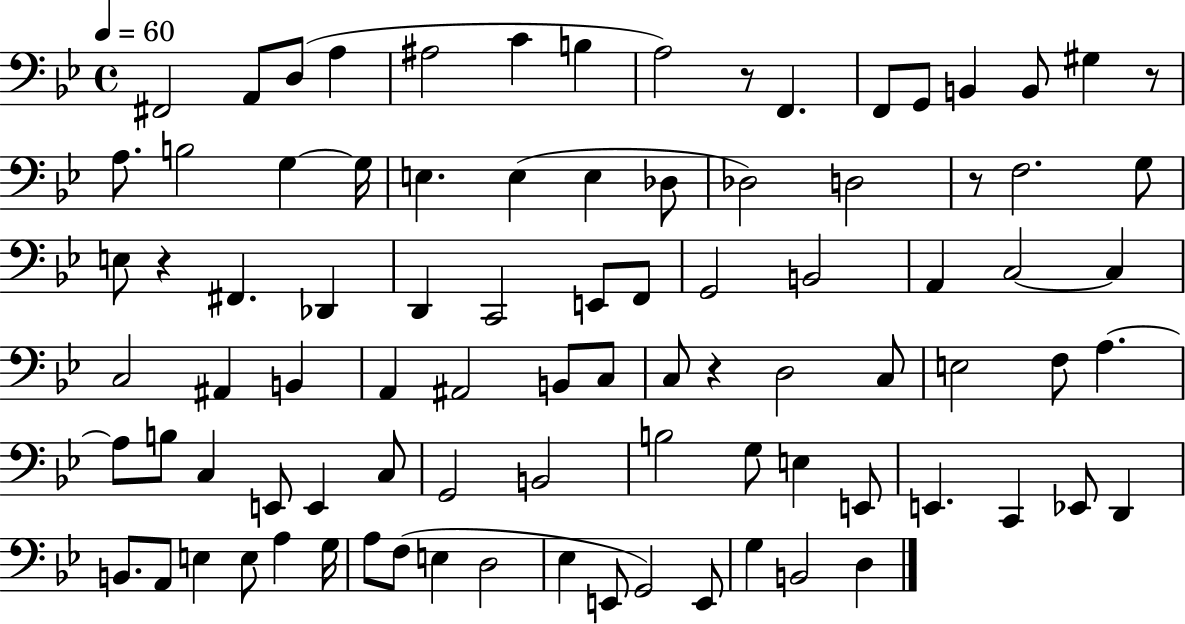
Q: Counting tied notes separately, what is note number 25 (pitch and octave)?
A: F3